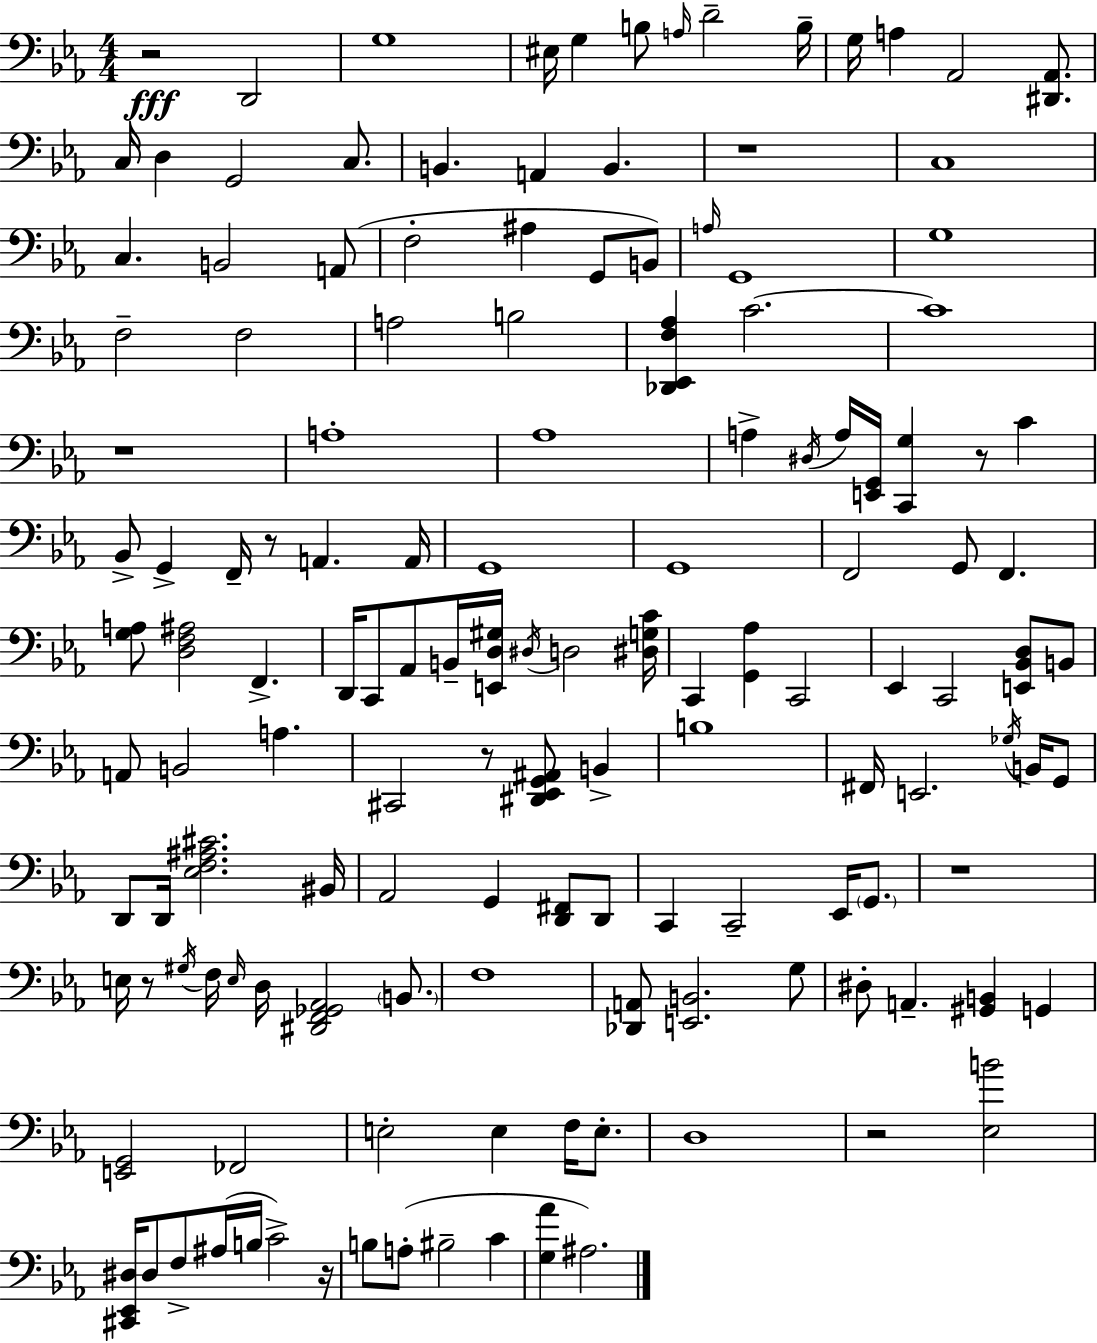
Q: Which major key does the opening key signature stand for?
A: Eb major